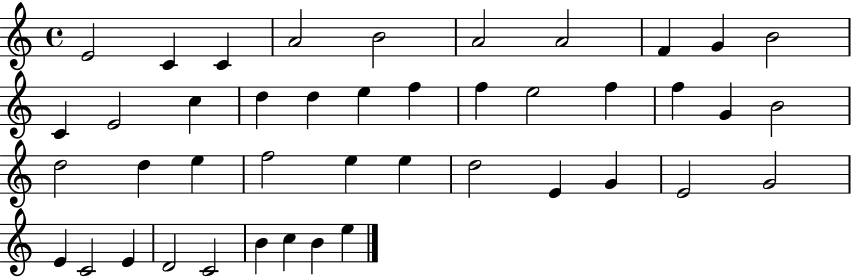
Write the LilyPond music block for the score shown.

{
  \clef treble
  \time 4/4
  \defaultTimeSignature
  \key c \major
  e'2 c'4 c'4 | a'2 b'2 | a'2 a'2 | f'4 g'4 b'2 | \break c'4 e'2 c''4 | d''4 d''4 e''4 f''4 | f''4 e''2 f''4 | f''4 g'4 b'2 | \break d''2 d''4 e''4 | f''2 e''4 e''4 | d''2 e'4 g'4 | e'2 g'2 | \break e'4 c'2 e'4 | d'2 c'2 | b'4 c''4 b'4 e''4 | \bar "|."
}